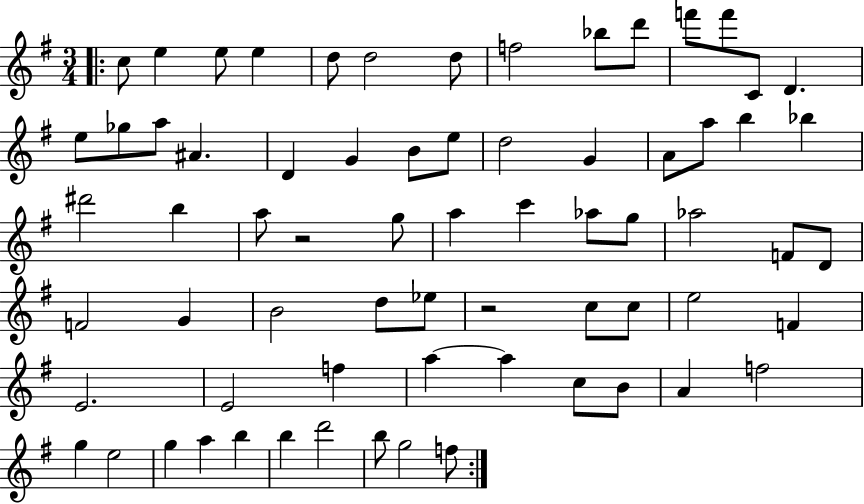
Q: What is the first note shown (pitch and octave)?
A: C5